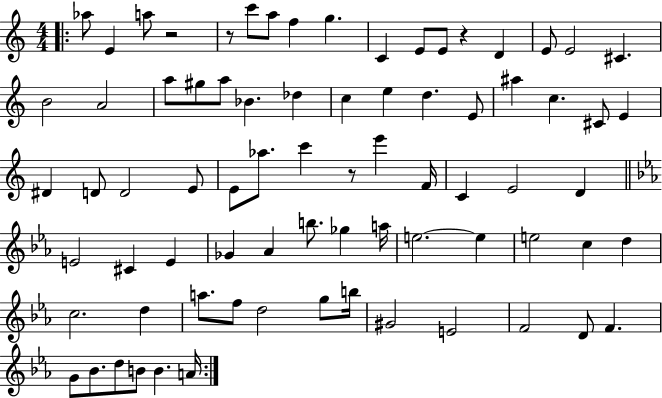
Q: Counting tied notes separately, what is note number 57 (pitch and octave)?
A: A5